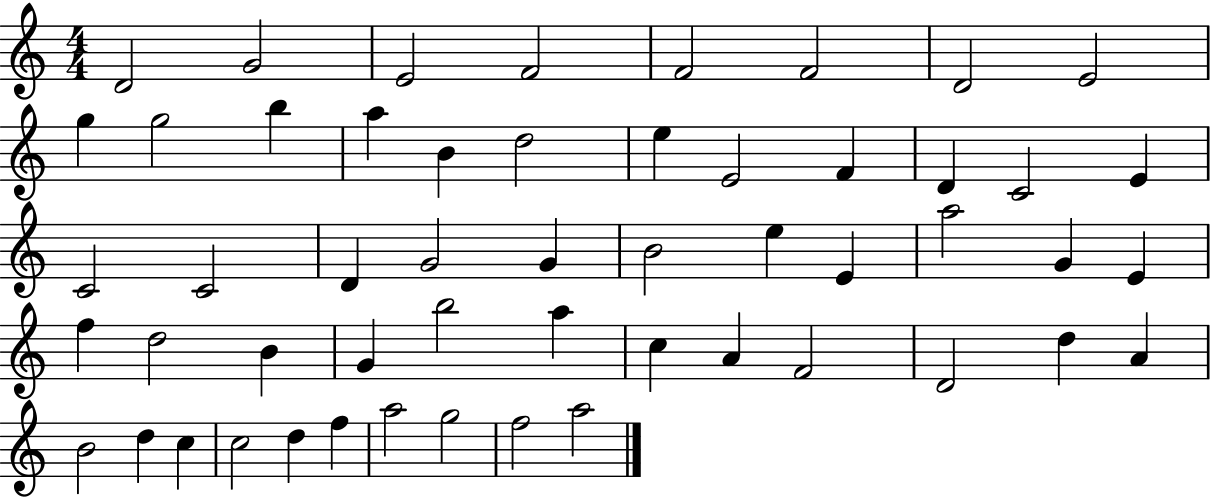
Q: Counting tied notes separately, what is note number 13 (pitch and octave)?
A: B4